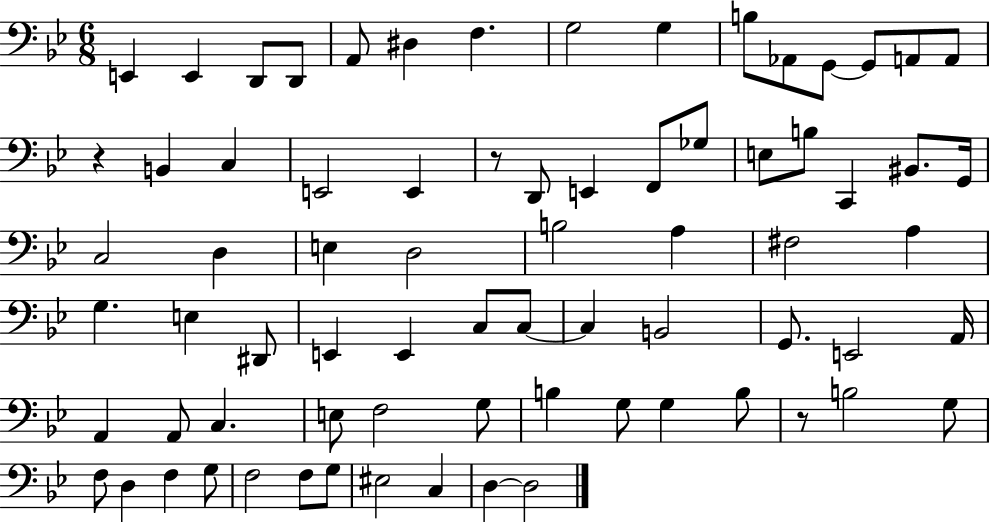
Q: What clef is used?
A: bass